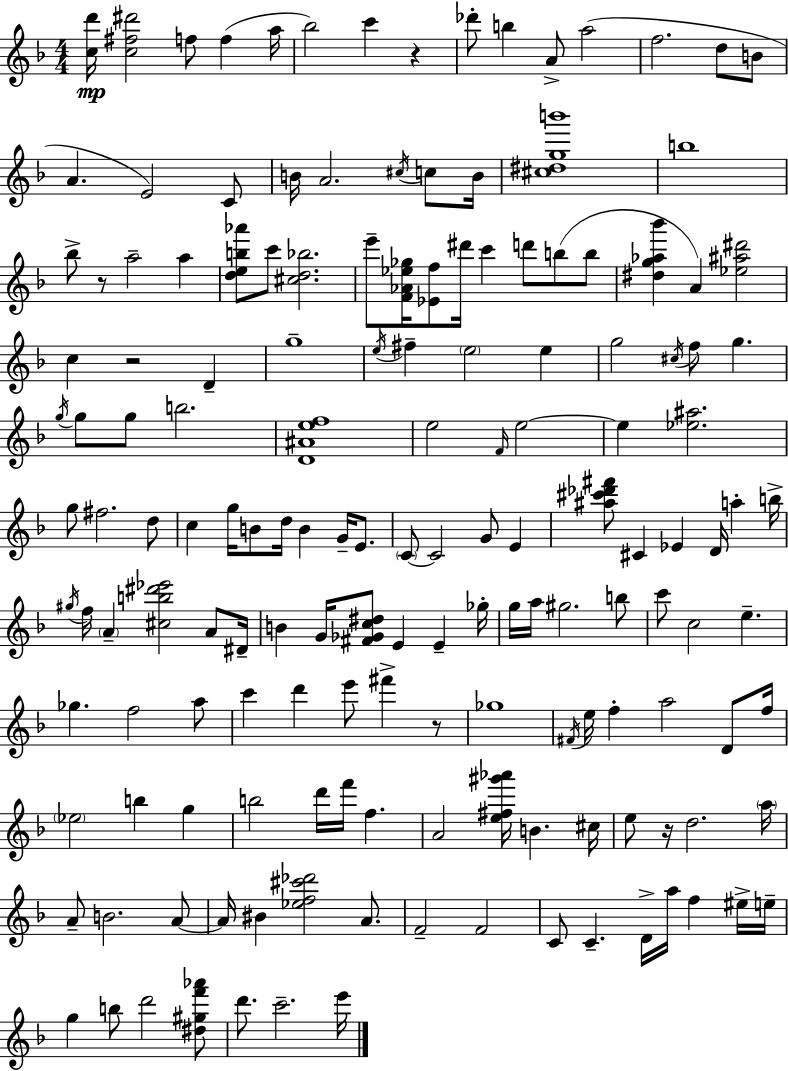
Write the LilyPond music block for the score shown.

{
  \clef treble
  \numericTimeSignature
  \time 4/4
  \key f \major
  <c'' d'''>16\mp <c'' fis'' dis'''>2 f''8 f''4( a''16 | bes''2) c'''4 r4 | des'''8-. b''4 a'8-> a''2( | f''2. d''8 b'8 | \break a'4. e'2) c'8 | b'16 a'2. \acciaccatura { cis''16 } c''8 b'16 | <cis'' dis'' g'' b'''>1 | b''1 | \break bes''8-> r8 a''2-- a''4 | <d'' e'' b'' aes'''>8 c'''8 <cis'' d'' bes''>2. | e'''8-- <f' aes' ees'' ges''>16 <ees' f''>8 dis'''16 c'''4 d'''8 b''8( b''8 | <dis'' g'' aes'' bes'''>4 a'4) <ees'' ais'' dis'''>2 | \break c''4 r2 d'4-- | g''1-- | \acciaccatura { e''16 } fis''4-- \parenthesize e''2 e''4 | g''2 \acciaccatura { cis''16 } f''8 g''4. | \break \acciaccatura { g''16 } g''8 g''8 b''2. | <d' ais' e'' f''>1 | e''2 \grace { f'16 } e''2~ | e''4 <ees'' ais''>2. | \break g''8 fis''2. d''8 | c''4 g''16 b'8 d''16 b'4 g'16-- e'8. | \parenthesize c'8~ c'2 g'8 e'4 | <ais'' cis''' des''' fis'''>8 cis'4 ees'4 d'16 a''4-. b''16-> | \break \acciaccatura { gis''16 } f''16 \parenthesize a'4-- <cis'' b'' dis''' ees'''>2 a'8 dis'16-- | b'4 g'16 <fis' ges' c'' dis''>8 e'4 e'4-- ges''16-. | g''16 a''16 gis''2. b''8 | c'''8 c''2 e''4.-- | \break ges''4. f''2 a''8 | c'''4 d'''4 e'''8 fis'''4-> r8 | ges''1 | \acciaccatura { fis'16 } e''16 f''4-. a''2 d'8 f''16 | \break \parenthesize ees''2 b''4 g''4 | b''2 d'''16 f'''16 f''4. | a'2 <e'' fis'' gis''' aes'''>16 b'4. cis''16 | e''8 r16 d''2. \parenthesize a''16 | \break a'8-- b'2. a'8~ | a'16 bis'4 <ees'' f'' cis''' des'''>2 a'8. | f'2-- f'2 | c'8 c'4.-- d'16-> a''16 f''4 eis''16-> e''16-- | \break g''4 b''8 d'''2 <dis'' gis'' f''' aes'''>8 | d'''8. c'''2.-- e'''16 | \bar "|."
}